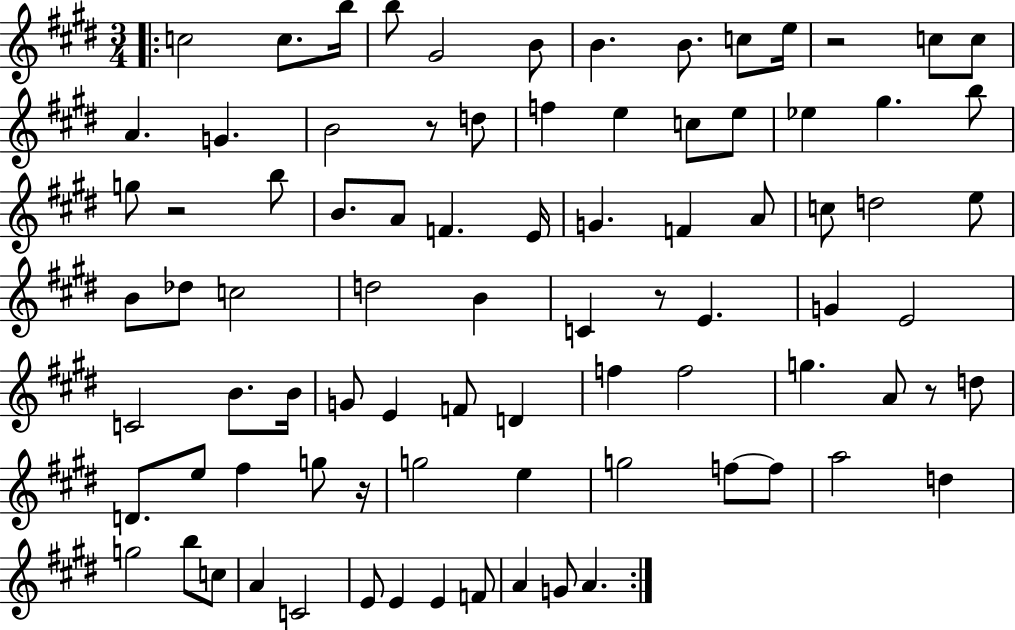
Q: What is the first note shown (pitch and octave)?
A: C5